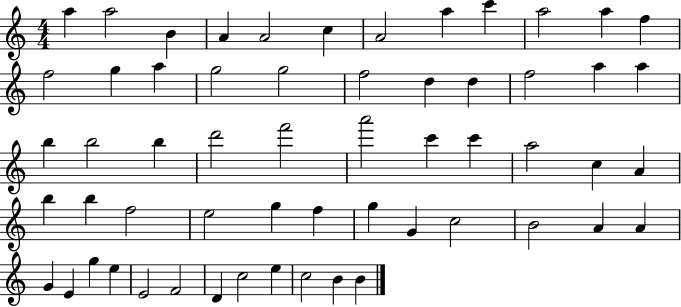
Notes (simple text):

A5/q A5/h B4/q A4/q A4/h C5/q A4/h A5/q C6/q A5/h A5/q F5/q F5/h G5/q A5/q G5/h G5/h F5/h D5/q D5/q F5/h A5/q A5/q B5/q B5/h B5/q D6/h F6/h A6/h C6/q C6/q A5/h C5/q A4/q B5/q B5/q F5/h E5/h G5/q F5/q G5/q G4/q C5/h B4/h A4/q A4/q G4/q E4/q G5/q E5/q E4/h F4/h D4/q C5/h E5/q C5/h B4/q B4/q